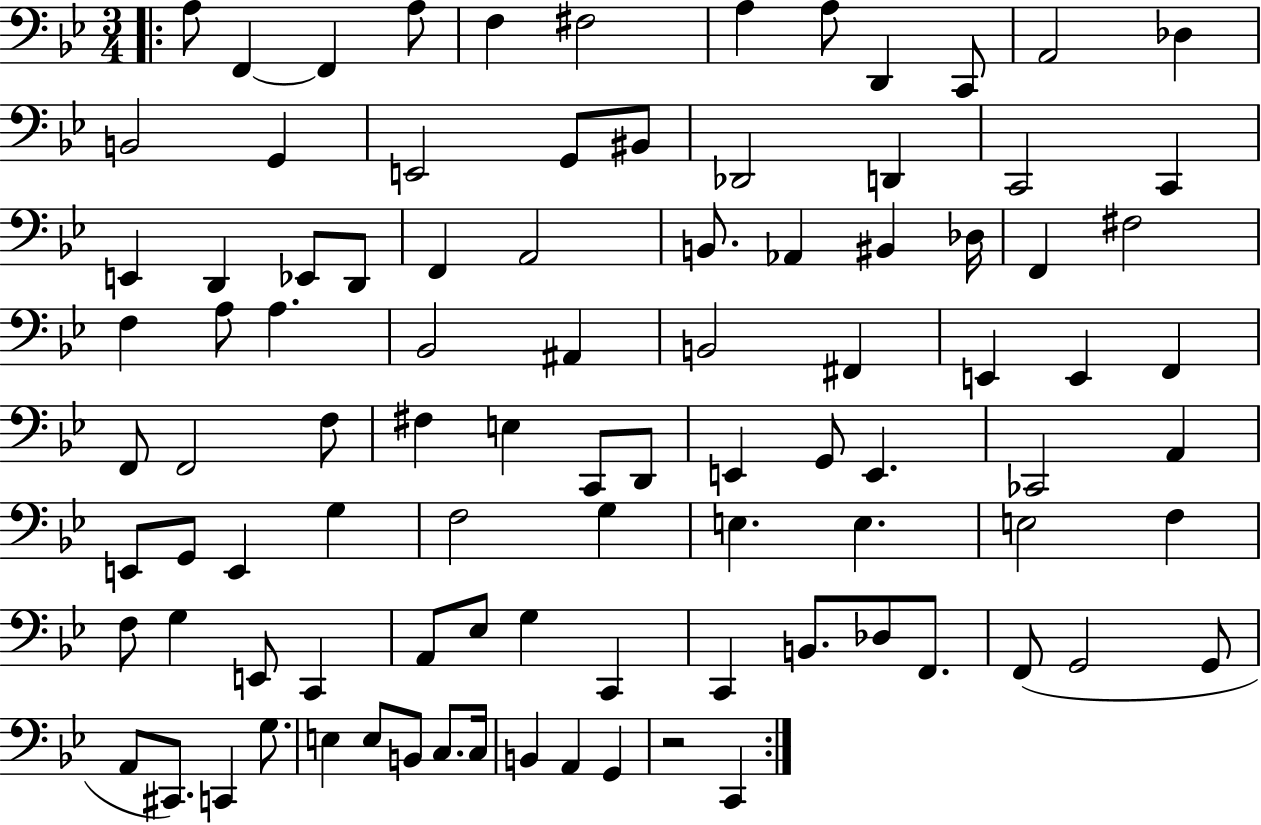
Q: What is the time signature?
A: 3/4